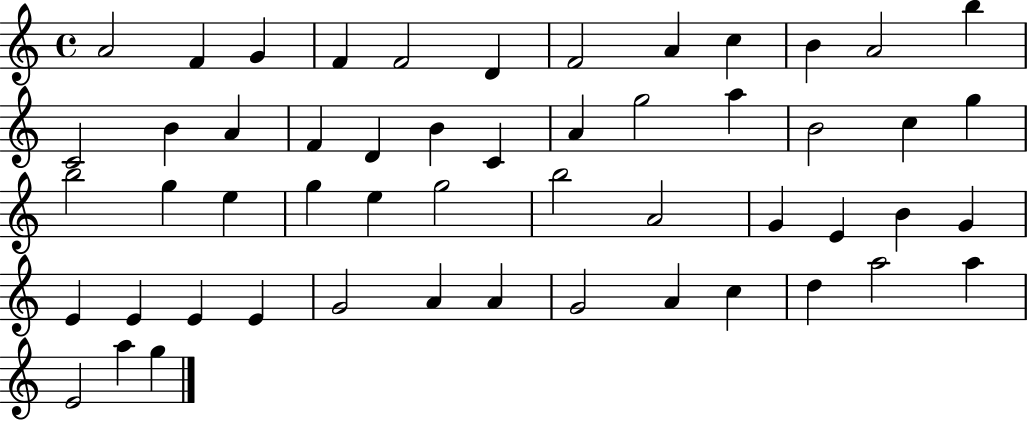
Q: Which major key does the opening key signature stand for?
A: C major